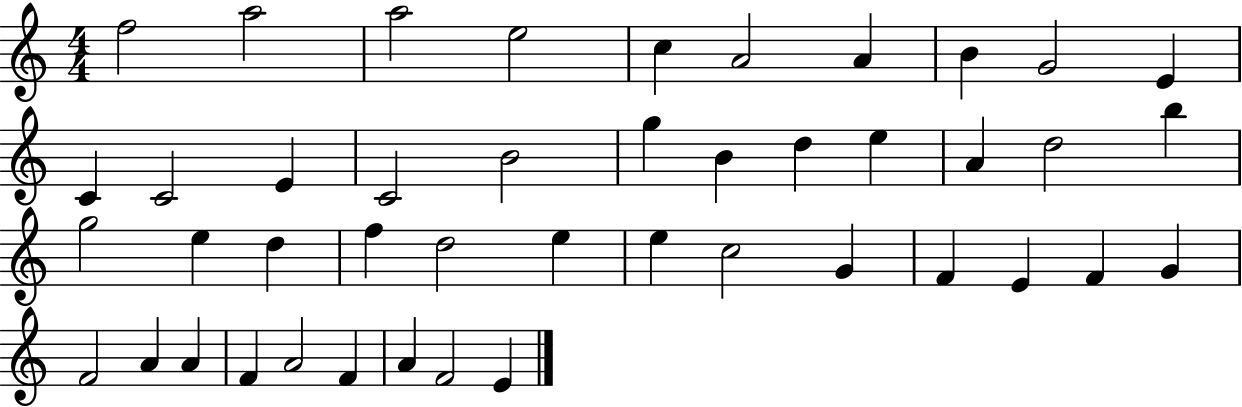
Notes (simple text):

F5/h A5/h A5/h E5/h C5/q A4/h A4/q B4/q G4/h E4/q C4/q C4/h E4/q C4/h B4/h G5/q B4/q D5/q E5/q A4/q D5/h B5/q G5/h E5/q D5/q F5/q D5/h E5/q E5/q C5/h G4/q F4/q E4/q F4/q G4/q F4/h A4/q A4/q F4/q A4/h F4/q A4/q F4/h E4/q